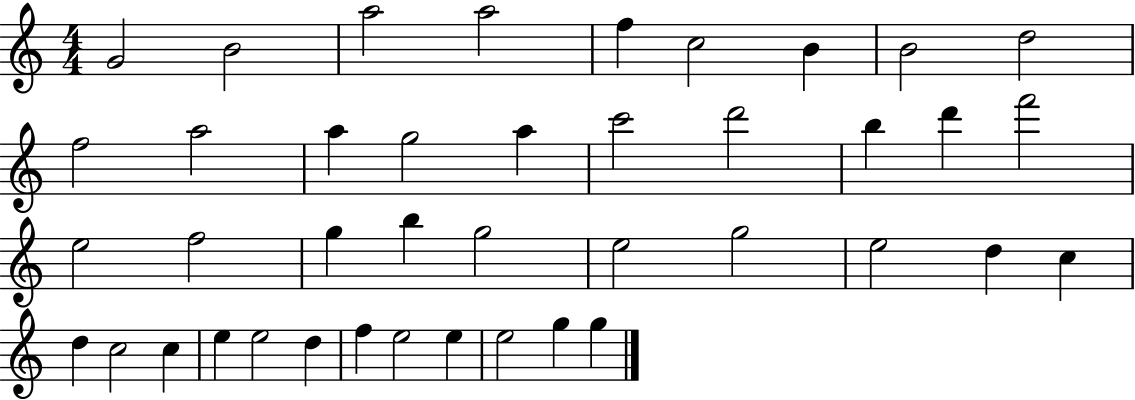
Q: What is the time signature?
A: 4/4